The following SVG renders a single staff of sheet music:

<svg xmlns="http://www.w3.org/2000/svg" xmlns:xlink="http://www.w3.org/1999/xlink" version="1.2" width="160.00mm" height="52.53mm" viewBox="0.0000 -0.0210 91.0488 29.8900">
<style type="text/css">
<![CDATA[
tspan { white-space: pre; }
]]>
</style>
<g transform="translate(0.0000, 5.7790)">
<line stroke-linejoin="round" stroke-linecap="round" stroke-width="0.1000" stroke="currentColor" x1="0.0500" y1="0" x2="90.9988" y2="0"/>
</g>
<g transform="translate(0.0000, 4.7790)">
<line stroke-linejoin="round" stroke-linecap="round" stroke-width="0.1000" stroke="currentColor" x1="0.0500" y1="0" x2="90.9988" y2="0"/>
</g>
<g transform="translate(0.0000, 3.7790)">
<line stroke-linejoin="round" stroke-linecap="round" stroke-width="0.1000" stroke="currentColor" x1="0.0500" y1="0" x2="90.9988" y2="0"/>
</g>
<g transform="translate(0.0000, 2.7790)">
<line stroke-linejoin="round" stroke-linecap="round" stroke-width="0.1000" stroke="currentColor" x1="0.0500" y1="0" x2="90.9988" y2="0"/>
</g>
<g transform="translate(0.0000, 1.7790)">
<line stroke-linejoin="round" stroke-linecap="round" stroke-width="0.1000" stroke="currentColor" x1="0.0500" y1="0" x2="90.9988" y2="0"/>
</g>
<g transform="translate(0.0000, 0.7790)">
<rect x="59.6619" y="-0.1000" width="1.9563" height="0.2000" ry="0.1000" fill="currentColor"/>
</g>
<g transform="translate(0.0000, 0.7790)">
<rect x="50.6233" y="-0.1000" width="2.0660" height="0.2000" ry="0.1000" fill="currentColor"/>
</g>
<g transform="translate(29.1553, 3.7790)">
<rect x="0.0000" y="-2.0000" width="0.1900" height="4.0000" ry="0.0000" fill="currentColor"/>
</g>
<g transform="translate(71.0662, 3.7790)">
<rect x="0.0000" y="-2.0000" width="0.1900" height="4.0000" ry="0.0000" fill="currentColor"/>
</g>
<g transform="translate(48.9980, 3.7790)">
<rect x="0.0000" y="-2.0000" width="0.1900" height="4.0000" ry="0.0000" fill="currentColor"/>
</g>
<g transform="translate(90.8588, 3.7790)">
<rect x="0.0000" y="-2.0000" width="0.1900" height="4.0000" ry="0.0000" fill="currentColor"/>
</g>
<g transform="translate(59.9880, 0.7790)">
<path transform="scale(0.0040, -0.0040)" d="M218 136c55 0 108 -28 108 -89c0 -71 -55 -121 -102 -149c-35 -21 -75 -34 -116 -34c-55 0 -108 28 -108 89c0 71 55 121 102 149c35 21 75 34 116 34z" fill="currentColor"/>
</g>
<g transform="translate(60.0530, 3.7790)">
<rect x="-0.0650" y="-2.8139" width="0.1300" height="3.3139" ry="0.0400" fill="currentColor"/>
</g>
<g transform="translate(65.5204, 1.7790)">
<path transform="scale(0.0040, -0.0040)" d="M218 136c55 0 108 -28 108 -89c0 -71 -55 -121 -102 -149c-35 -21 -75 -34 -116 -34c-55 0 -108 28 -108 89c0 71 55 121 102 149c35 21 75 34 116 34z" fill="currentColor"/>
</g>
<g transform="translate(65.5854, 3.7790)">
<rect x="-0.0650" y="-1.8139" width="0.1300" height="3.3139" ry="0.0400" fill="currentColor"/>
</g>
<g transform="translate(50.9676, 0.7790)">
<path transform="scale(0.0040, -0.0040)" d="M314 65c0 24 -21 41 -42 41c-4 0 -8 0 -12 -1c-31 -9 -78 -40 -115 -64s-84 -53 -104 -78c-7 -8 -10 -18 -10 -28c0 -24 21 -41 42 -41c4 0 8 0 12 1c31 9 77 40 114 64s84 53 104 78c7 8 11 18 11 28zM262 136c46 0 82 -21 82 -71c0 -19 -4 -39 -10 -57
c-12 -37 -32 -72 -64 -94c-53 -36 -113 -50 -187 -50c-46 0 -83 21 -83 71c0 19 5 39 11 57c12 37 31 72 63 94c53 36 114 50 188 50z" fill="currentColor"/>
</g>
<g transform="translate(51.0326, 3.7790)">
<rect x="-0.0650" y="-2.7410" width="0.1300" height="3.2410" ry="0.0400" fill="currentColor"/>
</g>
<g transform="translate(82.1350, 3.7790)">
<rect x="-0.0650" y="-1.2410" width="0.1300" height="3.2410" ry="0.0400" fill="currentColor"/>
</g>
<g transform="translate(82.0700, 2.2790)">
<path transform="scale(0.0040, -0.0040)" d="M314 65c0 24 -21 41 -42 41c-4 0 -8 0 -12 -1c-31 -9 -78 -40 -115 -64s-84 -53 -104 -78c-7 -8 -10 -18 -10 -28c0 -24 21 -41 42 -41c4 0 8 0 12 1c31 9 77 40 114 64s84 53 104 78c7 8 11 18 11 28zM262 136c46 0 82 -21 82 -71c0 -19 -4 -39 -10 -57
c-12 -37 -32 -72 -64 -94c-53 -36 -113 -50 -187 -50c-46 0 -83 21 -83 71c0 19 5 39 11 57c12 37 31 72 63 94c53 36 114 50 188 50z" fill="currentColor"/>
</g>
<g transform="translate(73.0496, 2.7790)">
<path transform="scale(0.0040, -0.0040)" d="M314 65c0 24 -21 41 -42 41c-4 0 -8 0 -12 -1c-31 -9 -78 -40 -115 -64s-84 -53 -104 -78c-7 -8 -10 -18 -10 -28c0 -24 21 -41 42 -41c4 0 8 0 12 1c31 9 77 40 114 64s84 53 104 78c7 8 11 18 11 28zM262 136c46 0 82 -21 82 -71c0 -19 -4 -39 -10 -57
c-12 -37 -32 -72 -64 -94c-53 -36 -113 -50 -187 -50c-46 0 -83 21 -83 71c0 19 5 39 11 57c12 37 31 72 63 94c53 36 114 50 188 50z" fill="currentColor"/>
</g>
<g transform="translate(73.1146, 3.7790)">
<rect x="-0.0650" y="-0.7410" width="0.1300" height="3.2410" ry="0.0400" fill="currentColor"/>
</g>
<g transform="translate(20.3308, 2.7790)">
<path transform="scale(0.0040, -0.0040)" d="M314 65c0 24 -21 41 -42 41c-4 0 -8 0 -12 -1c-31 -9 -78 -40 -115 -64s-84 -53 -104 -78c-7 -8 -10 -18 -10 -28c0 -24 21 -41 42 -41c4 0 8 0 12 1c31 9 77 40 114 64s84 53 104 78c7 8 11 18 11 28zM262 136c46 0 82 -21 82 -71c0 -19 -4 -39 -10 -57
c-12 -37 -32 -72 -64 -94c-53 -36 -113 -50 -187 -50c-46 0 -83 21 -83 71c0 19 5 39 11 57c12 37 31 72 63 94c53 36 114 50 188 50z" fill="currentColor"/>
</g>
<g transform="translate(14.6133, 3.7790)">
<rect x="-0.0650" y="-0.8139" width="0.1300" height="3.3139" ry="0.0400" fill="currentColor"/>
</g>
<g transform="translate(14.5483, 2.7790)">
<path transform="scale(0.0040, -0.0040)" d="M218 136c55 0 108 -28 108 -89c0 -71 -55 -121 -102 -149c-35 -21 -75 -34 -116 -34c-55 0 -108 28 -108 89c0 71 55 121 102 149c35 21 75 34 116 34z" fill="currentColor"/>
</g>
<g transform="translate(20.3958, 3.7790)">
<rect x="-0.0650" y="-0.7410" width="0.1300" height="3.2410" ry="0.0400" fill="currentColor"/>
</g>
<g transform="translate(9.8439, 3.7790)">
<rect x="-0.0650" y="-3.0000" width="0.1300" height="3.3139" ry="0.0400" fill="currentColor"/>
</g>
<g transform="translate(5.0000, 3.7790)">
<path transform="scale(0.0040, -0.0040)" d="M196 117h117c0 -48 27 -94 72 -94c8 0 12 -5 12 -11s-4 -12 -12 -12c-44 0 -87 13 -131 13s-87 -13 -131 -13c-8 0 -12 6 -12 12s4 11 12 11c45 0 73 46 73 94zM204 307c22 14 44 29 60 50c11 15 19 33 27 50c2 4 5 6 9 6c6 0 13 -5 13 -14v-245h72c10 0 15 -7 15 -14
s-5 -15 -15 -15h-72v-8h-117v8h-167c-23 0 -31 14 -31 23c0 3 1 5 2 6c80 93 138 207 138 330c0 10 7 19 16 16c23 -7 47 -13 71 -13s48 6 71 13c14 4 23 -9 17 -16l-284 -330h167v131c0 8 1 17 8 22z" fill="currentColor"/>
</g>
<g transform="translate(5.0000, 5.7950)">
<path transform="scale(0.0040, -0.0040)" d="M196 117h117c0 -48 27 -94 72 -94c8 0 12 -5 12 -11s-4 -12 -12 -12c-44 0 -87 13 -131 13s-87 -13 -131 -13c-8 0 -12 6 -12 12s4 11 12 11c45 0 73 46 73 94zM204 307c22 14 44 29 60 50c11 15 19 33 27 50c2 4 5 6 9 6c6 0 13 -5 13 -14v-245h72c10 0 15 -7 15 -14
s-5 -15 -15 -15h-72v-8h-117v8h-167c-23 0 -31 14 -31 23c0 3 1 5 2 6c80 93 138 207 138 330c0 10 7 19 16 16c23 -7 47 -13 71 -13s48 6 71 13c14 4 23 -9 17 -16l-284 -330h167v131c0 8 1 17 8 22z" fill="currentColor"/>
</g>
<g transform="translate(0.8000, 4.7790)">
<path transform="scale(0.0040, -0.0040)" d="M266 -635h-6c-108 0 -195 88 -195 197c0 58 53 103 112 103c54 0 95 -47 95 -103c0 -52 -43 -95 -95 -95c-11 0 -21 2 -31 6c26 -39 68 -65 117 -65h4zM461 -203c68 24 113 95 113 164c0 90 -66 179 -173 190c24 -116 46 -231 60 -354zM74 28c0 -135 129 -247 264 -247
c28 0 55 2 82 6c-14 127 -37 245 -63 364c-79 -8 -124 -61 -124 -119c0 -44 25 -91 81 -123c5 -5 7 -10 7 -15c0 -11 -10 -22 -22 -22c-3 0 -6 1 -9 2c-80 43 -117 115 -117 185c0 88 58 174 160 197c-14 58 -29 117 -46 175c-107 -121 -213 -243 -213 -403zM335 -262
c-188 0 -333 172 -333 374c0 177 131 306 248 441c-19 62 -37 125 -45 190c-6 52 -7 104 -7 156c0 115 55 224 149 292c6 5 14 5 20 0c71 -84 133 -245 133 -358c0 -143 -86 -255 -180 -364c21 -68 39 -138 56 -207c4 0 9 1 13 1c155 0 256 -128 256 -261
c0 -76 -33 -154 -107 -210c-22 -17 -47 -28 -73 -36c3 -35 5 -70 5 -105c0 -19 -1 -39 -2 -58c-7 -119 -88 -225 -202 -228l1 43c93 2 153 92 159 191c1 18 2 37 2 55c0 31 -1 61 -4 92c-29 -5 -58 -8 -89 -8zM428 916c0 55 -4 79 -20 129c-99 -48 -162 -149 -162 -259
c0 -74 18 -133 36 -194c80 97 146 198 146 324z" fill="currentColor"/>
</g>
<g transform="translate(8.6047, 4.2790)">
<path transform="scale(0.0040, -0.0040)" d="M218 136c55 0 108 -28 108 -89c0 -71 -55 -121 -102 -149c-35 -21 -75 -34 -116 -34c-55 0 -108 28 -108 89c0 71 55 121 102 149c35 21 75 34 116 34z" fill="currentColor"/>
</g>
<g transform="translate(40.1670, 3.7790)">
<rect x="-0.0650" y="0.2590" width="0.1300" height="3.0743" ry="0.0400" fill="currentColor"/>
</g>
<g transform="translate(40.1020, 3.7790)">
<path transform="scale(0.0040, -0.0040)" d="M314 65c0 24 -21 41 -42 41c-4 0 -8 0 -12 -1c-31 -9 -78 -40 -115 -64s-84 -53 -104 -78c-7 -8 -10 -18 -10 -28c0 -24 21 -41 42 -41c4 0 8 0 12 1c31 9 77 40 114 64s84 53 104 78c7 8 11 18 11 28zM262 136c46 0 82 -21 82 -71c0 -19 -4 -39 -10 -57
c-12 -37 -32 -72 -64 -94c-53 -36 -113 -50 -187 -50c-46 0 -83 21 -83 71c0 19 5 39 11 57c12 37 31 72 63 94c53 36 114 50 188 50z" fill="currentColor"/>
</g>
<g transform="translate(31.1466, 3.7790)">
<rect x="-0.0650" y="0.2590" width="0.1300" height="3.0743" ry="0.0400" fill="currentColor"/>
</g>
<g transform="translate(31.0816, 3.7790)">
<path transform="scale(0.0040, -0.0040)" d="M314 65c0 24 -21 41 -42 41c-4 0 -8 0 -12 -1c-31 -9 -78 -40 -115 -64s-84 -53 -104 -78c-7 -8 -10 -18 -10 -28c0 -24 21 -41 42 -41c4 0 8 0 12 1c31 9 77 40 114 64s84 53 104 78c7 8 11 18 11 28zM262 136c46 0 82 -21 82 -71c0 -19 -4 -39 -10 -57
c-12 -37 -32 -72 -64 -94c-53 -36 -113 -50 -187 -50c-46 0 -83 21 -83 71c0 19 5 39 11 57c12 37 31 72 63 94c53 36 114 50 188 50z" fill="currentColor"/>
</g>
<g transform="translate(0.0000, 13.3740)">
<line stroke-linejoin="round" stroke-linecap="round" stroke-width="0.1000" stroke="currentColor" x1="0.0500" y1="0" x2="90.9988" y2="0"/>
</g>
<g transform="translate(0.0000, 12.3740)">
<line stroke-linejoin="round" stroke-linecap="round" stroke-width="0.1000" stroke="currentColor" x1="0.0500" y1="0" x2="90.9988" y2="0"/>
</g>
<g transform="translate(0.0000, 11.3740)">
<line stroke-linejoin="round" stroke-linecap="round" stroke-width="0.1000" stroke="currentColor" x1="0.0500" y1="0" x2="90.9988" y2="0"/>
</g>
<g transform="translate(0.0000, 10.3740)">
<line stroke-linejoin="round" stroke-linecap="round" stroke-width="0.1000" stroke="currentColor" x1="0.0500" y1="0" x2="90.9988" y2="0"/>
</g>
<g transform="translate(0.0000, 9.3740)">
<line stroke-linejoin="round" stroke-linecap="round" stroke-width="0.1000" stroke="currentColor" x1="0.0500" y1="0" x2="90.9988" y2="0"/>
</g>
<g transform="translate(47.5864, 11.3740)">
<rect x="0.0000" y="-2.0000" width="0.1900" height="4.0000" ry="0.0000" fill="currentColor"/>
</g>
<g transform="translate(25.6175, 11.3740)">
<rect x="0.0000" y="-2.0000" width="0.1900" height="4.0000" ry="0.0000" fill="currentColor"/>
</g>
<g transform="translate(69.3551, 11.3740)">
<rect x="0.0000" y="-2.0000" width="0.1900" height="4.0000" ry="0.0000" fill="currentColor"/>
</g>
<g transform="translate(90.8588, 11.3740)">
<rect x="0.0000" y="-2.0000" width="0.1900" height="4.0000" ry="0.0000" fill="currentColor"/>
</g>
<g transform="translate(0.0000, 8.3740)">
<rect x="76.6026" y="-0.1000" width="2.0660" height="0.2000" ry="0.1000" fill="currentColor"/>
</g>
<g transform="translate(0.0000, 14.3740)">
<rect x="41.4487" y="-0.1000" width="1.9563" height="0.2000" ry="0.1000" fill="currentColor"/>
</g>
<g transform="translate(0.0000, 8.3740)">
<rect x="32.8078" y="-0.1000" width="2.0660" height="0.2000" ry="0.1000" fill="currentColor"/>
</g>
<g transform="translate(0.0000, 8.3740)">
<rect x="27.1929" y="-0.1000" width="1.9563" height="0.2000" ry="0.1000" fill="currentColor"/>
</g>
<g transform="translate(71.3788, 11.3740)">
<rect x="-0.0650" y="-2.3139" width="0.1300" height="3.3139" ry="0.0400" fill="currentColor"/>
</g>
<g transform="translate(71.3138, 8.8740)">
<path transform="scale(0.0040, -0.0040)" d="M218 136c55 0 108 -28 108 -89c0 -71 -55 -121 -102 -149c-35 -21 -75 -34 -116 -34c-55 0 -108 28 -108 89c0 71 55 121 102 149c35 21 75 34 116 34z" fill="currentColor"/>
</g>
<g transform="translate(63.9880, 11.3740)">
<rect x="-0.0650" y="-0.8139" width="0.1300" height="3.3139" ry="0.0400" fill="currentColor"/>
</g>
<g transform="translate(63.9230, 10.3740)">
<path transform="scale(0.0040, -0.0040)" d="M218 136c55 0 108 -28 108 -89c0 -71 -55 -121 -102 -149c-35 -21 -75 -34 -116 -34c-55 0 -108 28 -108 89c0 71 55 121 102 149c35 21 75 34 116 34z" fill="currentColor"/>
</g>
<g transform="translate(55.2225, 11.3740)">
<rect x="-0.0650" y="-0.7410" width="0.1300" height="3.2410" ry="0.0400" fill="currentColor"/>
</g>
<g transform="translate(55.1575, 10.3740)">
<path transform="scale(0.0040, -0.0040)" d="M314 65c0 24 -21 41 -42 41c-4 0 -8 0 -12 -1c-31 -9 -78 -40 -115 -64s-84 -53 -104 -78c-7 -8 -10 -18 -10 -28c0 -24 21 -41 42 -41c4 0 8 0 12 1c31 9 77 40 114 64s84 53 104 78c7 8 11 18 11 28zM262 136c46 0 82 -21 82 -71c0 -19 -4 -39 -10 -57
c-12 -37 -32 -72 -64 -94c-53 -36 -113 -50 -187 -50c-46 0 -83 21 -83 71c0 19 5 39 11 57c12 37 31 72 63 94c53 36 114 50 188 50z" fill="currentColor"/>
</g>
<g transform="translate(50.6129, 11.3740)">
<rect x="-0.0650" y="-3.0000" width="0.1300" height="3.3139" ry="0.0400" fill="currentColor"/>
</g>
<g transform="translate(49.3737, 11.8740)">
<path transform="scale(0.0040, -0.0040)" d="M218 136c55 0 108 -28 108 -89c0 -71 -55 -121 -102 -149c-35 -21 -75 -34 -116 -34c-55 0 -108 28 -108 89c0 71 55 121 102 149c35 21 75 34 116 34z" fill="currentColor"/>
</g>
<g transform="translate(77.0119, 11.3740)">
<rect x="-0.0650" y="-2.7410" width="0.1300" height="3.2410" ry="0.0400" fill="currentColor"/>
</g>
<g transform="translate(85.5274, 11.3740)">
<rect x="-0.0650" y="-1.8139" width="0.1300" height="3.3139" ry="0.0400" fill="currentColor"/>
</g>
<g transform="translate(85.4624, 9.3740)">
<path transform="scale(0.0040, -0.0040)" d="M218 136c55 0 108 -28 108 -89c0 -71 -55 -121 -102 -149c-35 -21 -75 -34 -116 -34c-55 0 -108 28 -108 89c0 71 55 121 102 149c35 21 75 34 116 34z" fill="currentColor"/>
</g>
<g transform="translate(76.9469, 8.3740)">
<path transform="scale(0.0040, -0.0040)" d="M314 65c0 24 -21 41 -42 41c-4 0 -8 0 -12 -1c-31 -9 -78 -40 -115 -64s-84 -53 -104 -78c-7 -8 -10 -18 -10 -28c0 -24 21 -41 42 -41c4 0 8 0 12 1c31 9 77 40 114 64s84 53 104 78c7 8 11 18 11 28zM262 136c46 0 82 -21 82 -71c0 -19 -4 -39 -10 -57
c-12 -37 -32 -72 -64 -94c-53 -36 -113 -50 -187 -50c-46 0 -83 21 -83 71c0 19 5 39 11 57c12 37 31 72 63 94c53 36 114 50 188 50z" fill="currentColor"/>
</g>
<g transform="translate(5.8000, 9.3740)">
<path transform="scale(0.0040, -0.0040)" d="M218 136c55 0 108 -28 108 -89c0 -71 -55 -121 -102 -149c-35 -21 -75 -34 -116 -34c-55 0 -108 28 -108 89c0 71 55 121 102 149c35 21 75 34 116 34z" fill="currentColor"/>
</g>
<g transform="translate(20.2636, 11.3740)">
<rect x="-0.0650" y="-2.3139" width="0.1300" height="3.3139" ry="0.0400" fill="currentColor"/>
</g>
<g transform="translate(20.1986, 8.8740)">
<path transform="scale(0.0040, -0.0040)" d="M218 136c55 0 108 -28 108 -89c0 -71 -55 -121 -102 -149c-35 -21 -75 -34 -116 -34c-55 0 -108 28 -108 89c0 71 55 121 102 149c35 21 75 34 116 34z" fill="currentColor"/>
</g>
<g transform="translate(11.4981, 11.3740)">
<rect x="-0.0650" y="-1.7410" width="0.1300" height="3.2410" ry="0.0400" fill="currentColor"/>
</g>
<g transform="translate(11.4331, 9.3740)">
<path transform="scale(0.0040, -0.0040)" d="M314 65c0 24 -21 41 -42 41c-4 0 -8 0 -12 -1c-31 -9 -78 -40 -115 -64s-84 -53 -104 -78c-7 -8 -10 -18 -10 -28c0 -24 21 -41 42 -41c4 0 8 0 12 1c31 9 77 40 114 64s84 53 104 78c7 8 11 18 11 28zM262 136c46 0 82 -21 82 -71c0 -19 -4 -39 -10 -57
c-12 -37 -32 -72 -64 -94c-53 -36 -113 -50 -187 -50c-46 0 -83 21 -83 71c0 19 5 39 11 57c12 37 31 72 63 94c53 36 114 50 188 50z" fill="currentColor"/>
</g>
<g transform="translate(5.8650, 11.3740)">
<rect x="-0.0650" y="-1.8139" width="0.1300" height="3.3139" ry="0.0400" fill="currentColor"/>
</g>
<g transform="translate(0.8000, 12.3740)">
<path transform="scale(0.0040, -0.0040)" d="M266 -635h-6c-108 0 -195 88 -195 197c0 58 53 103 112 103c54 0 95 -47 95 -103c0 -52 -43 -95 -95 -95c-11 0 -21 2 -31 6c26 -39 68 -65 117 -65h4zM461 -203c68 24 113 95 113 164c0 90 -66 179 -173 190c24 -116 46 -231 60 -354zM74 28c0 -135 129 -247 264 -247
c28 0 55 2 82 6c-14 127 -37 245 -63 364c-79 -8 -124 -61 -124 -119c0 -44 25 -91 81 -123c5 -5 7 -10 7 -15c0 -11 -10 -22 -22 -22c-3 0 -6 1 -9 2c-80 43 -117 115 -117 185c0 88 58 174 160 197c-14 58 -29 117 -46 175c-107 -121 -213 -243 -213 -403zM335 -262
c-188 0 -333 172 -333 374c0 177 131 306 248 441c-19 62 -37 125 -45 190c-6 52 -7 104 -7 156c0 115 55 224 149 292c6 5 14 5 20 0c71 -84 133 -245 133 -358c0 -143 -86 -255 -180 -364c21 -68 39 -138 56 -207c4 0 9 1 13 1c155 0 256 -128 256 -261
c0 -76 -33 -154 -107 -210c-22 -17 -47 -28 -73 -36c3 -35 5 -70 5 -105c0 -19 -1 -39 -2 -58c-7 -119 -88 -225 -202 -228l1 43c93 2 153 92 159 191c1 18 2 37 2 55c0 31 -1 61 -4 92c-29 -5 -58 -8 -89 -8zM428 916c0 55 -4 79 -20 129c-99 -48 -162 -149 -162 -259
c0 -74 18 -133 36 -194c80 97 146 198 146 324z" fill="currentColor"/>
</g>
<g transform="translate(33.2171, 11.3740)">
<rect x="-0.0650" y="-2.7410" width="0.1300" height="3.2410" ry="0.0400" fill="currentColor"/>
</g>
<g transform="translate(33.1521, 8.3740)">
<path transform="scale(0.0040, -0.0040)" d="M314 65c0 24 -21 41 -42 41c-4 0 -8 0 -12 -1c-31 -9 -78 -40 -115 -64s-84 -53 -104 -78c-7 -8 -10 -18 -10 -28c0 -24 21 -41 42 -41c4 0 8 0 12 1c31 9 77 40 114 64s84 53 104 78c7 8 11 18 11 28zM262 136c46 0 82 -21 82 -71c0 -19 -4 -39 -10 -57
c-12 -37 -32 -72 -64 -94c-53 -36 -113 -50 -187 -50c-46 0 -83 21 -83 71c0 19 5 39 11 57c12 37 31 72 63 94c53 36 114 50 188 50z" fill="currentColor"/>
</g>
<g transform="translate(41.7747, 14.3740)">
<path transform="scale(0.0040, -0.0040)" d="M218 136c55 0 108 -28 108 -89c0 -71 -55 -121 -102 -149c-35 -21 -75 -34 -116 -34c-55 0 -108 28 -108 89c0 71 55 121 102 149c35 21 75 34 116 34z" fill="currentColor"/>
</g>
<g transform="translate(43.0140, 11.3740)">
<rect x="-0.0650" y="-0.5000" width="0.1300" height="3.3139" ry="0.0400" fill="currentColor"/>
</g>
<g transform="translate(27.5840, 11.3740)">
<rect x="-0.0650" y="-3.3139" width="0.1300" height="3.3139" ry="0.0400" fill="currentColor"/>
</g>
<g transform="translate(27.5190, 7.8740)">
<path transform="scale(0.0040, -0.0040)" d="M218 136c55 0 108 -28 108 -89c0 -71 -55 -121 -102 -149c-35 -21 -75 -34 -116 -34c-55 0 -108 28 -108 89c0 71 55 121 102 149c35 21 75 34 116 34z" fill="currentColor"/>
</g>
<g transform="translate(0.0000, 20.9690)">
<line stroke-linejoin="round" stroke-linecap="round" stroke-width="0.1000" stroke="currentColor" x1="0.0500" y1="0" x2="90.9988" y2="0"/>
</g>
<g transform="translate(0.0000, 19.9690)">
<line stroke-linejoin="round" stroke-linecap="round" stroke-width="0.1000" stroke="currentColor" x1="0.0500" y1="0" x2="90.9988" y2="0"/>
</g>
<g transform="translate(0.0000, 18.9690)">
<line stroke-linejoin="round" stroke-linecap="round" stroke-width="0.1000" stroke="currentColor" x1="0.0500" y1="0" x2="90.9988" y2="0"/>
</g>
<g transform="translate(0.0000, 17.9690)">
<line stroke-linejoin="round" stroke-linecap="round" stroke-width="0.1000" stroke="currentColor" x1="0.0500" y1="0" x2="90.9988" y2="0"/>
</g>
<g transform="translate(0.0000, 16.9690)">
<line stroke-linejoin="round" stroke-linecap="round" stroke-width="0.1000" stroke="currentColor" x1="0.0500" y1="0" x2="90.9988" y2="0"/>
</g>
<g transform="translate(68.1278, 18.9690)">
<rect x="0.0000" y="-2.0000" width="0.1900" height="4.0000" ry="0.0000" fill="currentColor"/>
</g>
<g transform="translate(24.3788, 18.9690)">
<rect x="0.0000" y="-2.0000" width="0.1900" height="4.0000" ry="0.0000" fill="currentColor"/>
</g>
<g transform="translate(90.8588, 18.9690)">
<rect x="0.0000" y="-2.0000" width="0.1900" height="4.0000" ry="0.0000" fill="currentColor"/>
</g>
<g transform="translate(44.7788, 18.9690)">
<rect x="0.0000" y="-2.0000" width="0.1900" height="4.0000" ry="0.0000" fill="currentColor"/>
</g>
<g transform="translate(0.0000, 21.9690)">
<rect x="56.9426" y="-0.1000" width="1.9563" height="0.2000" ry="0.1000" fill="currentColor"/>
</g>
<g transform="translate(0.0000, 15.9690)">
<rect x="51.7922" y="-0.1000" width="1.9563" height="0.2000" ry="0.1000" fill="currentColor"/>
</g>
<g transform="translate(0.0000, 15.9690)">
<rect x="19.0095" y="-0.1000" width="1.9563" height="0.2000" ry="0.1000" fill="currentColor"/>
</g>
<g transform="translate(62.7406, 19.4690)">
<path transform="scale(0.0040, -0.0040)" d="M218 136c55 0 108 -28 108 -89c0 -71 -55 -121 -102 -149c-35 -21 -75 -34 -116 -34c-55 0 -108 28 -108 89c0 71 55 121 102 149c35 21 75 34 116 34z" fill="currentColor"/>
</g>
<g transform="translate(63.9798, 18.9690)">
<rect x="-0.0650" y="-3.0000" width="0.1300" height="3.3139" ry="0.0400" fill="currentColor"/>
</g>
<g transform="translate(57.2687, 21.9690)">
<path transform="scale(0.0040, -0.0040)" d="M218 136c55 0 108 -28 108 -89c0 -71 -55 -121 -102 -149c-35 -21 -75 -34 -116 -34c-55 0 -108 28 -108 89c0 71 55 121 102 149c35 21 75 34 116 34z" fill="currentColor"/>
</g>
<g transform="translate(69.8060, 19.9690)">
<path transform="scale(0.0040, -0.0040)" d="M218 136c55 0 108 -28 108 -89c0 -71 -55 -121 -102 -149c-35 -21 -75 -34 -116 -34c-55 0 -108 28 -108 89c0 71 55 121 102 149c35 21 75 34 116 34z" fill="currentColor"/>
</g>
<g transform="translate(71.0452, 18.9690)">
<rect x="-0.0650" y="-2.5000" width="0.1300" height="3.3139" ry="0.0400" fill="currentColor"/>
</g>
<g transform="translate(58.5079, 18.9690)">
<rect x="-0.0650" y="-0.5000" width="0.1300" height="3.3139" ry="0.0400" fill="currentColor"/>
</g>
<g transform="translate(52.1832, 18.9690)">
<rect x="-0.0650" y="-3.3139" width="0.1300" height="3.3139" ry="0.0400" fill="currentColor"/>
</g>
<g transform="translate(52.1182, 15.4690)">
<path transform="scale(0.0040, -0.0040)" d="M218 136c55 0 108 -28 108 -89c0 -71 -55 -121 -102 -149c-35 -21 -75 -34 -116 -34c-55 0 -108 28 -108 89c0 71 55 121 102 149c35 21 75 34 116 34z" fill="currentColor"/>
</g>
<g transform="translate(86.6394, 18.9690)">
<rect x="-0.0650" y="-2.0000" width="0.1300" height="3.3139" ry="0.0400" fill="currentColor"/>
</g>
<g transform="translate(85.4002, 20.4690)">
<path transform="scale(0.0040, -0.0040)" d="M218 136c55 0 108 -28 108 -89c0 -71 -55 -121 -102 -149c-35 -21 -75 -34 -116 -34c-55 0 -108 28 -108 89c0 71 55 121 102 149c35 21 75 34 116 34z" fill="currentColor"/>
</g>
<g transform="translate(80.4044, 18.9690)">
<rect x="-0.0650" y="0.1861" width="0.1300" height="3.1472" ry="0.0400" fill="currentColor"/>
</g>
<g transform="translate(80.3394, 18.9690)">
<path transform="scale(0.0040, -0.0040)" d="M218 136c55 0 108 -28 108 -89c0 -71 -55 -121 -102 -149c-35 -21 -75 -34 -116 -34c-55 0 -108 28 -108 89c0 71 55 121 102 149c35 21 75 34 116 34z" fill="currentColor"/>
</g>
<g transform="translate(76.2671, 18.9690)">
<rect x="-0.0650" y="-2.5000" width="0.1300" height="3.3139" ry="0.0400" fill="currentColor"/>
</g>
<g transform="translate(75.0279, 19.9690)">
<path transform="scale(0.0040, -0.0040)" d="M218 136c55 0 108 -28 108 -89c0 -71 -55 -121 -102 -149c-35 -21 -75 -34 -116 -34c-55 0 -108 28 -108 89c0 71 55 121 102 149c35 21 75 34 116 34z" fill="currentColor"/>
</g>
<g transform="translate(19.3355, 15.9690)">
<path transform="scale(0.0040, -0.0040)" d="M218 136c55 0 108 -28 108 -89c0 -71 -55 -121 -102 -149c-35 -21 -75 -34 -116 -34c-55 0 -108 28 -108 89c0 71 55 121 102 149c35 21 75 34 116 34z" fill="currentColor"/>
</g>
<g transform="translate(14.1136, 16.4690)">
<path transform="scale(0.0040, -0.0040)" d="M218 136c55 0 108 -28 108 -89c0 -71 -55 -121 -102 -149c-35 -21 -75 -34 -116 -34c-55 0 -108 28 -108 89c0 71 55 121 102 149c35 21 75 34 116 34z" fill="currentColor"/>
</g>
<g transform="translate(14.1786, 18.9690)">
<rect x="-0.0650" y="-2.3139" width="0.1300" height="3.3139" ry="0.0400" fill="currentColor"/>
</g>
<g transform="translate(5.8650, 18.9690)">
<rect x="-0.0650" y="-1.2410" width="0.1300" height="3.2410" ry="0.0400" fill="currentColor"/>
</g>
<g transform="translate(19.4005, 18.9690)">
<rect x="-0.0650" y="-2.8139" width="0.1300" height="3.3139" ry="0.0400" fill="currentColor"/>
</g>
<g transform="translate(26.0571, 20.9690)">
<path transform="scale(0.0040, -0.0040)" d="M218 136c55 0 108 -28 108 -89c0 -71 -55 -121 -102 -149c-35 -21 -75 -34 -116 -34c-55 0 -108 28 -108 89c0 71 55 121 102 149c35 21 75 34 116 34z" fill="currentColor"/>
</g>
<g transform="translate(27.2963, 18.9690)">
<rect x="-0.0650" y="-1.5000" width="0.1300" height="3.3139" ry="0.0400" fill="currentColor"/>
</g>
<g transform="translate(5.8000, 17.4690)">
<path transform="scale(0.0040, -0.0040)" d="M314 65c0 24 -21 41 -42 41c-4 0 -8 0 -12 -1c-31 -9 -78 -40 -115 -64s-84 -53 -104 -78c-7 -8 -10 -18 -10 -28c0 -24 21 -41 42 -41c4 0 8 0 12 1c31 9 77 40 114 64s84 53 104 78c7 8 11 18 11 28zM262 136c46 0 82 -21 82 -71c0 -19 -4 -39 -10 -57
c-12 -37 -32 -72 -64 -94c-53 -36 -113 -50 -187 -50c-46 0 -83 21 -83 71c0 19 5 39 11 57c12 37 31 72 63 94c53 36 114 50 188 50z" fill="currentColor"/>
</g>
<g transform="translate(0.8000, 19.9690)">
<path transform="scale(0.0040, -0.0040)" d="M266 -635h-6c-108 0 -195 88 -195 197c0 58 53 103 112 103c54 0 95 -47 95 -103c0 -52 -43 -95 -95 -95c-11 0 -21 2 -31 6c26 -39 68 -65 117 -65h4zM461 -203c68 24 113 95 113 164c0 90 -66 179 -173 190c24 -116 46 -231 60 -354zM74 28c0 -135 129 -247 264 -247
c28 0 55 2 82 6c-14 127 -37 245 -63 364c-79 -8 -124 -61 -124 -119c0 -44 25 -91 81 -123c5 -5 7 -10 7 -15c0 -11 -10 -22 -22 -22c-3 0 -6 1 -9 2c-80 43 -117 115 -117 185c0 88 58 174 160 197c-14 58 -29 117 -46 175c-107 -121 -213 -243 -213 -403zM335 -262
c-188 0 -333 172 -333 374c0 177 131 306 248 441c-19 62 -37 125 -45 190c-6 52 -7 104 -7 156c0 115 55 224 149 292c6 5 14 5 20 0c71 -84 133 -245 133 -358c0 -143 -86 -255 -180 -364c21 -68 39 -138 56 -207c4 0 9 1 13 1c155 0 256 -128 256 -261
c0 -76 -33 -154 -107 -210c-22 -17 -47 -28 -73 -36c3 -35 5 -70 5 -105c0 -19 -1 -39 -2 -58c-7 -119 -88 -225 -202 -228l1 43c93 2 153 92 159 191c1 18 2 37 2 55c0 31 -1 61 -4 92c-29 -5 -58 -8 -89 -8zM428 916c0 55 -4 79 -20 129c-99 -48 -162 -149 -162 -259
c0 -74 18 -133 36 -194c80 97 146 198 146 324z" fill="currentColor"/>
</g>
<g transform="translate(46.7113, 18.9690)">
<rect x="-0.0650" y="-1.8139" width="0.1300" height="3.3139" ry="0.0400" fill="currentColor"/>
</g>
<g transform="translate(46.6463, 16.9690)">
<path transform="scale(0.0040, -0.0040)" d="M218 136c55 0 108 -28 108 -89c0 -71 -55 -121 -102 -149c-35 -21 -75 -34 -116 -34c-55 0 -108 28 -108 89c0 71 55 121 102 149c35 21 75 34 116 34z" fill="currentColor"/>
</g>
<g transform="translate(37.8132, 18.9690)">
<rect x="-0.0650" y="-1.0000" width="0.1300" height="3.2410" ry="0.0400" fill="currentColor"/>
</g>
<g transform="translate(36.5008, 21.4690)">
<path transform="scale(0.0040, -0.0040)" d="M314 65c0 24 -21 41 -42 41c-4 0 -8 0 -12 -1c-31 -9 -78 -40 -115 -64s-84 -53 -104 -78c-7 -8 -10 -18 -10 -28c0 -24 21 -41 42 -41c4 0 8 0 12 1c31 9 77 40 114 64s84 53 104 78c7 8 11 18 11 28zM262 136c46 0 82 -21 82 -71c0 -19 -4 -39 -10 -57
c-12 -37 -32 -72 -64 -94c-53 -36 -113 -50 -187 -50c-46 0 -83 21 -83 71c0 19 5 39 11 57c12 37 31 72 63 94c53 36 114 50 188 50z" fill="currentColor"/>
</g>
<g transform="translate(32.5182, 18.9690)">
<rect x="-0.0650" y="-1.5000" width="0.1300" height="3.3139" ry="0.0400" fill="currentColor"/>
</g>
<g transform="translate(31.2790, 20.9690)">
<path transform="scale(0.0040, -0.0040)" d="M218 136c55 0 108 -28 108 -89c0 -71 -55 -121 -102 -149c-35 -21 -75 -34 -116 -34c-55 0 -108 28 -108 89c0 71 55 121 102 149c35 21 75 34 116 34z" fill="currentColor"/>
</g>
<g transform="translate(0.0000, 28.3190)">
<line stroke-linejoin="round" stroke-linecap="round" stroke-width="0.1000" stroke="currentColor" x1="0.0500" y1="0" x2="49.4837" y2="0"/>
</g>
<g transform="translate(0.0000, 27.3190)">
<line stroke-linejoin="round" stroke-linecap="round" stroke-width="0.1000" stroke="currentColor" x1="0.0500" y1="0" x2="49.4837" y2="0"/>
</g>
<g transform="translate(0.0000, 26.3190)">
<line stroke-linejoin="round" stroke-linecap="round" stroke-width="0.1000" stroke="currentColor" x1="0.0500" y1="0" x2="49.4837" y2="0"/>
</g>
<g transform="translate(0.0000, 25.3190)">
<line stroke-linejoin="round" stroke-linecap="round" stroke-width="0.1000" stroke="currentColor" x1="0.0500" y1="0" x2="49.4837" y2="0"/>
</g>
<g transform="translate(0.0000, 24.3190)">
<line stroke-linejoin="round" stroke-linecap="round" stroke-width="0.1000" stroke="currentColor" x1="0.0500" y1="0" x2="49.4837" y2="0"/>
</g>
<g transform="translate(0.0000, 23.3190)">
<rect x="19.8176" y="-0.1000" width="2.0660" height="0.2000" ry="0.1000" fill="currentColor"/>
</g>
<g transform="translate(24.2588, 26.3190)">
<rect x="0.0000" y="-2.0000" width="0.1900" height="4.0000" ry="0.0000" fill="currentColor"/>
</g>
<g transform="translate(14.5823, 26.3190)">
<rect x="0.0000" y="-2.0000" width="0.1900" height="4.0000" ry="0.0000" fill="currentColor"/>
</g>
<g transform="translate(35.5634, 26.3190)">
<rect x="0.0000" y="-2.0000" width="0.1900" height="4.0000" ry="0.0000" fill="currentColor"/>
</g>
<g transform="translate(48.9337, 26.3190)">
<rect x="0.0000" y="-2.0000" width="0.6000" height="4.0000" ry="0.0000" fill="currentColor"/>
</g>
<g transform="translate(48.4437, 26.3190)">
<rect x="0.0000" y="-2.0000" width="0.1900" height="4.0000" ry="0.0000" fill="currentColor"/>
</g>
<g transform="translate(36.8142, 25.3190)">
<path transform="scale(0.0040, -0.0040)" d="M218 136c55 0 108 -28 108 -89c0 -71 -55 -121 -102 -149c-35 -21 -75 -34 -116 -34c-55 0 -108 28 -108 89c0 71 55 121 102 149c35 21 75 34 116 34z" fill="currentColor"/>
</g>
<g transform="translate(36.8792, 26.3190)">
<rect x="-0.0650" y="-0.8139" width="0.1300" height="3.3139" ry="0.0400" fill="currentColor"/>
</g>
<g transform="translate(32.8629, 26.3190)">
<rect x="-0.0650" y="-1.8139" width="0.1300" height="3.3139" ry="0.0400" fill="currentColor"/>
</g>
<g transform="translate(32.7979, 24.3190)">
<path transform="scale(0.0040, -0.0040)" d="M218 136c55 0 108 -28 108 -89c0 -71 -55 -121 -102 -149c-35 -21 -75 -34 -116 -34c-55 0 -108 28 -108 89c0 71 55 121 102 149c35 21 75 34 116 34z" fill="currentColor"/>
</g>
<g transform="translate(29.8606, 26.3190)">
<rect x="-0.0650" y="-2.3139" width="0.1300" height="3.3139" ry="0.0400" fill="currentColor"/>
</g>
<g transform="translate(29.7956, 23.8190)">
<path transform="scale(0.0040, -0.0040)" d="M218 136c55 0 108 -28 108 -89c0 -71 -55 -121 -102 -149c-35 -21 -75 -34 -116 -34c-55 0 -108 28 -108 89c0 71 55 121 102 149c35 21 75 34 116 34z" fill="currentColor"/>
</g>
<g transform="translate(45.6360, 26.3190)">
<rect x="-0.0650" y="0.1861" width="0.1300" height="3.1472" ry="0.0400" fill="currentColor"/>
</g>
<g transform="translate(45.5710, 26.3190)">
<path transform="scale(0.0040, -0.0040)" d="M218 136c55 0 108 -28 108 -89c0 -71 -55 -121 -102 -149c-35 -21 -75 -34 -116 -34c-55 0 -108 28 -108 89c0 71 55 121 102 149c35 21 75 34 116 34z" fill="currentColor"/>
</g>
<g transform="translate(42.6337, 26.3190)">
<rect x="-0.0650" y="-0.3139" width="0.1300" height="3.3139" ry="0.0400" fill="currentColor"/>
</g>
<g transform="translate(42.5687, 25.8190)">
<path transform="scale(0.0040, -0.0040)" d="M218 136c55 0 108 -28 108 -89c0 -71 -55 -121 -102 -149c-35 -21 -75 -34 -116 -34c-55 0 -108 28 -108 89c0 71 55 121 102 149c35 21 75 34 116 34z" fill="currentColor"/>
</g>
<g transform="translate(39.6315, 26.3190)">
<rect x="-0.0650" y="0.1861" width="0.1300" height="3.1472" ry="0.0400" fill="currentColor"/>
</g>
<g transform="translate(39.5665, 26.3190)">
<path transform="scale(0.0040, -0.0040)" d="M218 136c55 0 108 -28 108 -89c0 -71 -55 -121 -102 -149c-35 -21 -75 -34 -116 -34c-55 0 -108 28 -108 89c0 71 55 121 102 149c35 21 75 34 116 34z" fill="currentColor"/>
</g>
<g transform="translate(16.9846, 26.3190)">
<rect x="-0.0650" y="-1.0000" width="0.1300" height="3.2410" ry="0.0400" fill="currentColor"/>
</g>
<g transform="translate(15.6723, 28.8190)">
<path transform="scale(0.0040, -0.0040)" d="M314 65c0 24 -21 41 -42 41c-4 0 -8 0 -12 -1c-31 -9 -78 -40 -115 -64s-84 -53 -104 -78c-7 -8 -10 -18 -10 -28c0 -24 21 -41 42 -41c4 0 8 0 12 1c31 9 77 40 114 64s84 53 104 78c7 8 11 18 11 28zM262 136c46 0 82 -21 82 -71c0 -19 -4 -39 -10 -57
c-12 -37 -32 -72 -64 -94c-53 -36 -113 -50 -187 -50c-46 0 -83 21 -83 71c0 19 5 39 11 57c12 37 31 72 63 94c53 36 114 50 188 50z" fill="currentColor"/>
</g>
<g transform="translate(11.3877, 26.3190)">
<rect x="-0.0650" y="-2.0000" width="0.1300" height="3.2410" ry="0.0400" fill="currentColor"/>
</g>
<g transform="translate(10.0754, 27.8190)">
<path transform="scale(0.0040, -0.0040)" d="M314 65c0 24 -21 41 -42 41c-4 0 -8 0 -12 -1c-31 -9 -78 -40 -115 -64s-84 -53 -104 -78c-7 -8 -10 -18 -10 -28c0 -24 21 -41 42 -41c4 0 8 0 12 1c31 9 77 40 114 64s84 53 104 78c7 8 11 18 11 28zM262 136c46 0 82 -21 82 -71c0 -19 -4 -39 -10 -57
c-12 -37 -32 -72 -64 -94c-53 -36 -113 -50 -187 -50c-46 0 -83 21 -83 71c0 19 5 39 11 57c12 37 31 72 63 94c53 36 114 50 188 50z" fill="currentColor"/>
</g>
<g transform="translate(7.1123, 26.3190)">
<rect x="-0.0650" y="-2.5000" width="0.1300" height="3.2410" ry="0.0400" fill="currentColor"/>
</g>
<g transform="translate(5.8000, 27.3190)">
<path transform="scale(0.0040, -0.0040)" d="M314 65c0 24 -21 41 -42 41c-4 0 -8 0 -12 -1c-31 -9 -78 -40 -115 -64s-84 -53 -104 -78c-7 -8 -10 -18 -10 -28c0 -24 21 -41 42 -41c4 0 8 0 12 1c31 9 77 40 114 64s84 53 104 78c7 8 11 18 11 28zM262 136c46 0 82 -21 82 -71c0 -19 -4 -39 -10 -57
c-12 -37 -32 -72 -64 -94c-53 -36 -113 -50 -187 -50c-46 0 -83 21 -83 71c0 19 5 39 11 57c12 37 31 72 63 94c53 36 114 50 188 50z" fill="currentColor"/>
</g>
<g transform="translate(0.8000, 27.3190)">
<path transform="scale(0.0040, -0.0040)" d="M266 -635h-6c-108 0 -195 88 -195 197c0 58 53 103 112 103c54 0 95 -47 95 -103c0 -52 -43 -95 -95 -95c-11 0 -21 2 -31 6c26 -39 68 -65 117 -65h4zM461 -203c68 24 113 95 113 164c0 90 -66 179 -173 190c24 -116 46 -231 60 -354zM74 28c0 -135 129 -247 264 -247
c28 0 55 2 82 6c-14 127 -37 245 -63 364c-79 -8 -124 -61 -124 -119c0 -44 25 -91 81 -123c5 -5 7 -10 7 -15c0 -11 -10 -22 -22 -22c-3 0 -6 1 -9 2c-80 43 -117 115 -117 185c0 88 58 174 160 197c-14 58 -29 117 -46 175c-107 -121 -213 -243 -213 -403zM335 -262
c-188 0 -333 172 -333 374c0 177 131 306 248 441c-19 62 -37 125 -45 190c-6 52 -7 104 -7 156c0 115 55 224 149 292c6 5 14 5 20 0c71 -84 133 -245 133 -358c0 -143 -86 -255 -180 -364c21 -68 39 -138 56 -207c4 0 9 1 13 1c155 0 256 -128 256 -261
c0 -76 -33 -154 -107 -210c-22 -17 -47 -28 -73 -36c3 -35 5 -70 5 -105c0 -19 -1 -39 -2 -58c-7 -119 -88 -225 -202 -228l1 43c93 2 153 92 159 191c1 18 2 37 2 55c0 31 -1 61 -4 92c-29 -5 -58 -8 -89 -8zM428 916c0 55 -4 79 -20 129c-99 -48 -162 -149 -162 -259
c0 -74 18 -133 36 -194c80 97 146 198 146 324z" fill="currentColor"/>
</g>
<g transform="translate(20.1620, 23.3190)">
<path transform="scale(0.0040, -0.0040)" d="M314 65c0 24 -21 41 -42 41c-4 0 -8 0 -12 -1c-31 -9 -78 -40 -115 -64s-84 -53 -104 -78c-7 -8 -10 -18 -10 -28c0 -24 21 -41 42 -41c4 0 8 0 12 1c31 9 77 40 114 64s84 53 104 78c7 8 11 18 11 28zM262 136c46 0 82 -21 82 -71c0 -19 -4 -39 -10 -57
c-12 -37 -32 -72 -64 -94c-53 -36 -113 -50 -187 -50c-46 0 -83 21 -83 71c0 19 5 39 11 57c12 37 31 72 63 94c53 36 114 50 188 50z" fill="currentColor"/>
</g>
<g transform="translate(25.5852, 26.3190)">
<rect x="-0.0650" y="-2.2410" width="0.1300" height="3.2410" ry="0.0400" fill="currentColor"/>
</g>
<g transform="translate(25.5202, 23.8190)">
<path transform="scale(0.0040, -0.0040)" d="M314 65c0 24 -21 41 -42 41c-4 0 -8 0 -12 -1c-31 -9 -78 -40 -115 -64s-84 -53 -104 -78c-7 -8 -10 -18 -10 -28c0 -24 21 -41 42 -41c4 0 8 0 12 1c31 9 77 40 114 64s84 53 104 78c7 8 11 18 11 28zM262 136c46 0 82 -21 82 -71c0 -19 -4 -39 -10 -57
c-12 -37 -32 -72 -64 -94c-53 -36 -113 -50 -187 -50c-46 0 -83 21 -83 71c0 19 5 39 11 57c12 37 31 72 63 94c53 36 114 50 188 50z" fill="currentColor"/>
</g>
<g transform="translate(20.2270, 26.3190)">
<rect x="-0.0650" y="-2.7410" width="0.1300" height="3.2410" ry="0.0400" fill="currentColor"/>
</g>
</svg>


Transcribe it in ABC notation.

X:1
T:
M:4/4
L:1/8
K:C
A2 d2 d4 | B4 B4 | a4 a2 f2 | d4 e4 |
f2 f4 g2 | b2 a4 C2 | A2 d4 d2 | g2 a4 f2 |
e4 g2 a2 | E2 E2 D4 | f2 b2 C2 A2 | G2 G2 B2 F2 |
G4 F4 | D4 a4 | g4 g2 f2 | d2 B2 c2 B2 |]